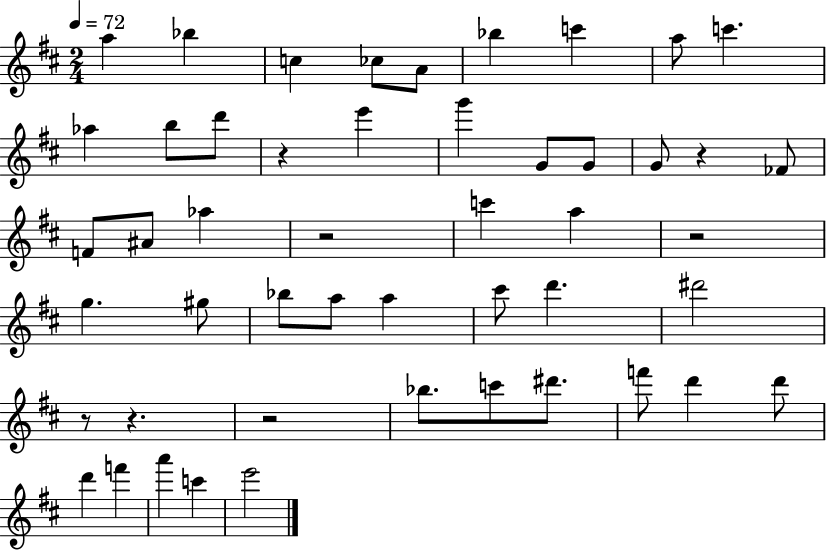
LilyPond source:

{
  \clef treble
  \numericTimeSignature
  \time 2/4
  \key d \major
  \tempo 4 = 72
  a''4 bes''4 | c''4 ces''8 a'8 | bes''4 c'''4 | a''8 c'''4. | \break aes''4 b''8 d'''8 | r4 e'''4 | g'''4 g'8 g'8 | g'8 r4 fes'8 | \break f'8 ais'8 aes''4 | r2 | c'''4 a''4 | r2 | \break g''4. gis''8 | bes''8 a''8 a''4 | cis'''8 d'''4. | dis'''2 | \break r8 r4. | r2 | bes''8. c'''8 dis'''8. | f'''8 d'''4 d'''8 | \break d'''4 f'''4 | a'''4 c'''4 | e'''2 | \bar "|."
}